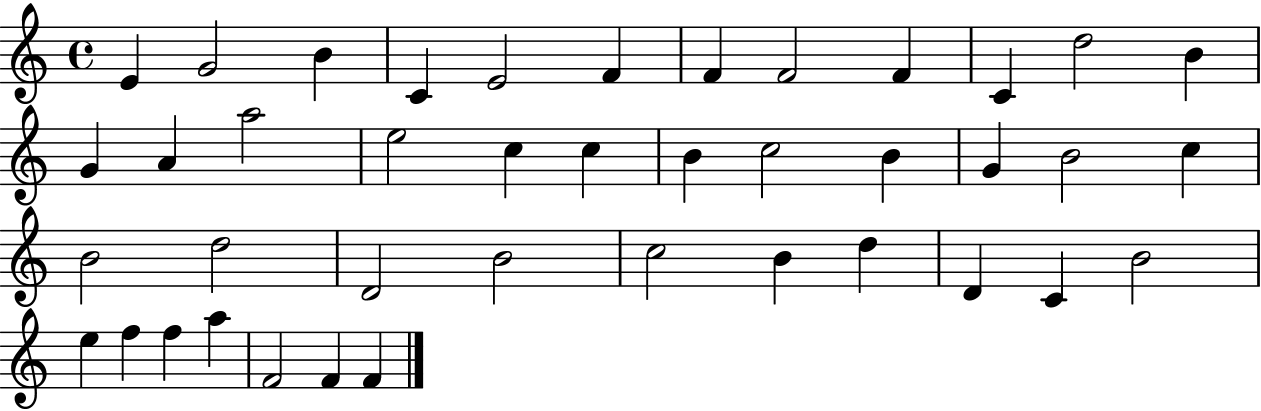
{
  \clef treble
  \time 4/4
  \defaultTimeSignature
  \key c \major
  e'4 g'2 b'4 | c'4 e'2 f'4 | f'4 f'2 f'4 | c'4 d''2 b'4 | \break g'4 a'4 a''2 | e''2 c''4 c''4 | b'4 c''2 b'4 | g'4 b'2 c''4 | \break b'2 d''2 | d'2 b'2 | c''2 b'4 d''4 | d'4 c'4 b'2 | \break e''4 f''4 f''4 a''4 | f'2 f'4 f'4 | \bar "|."
}